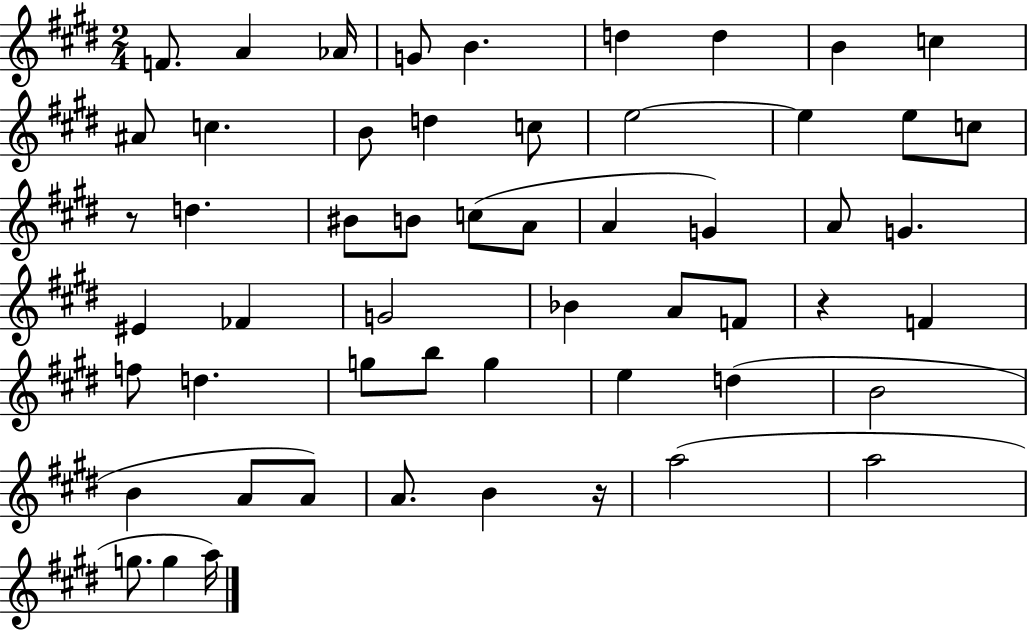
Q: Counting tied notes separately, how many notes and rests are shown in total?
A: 55